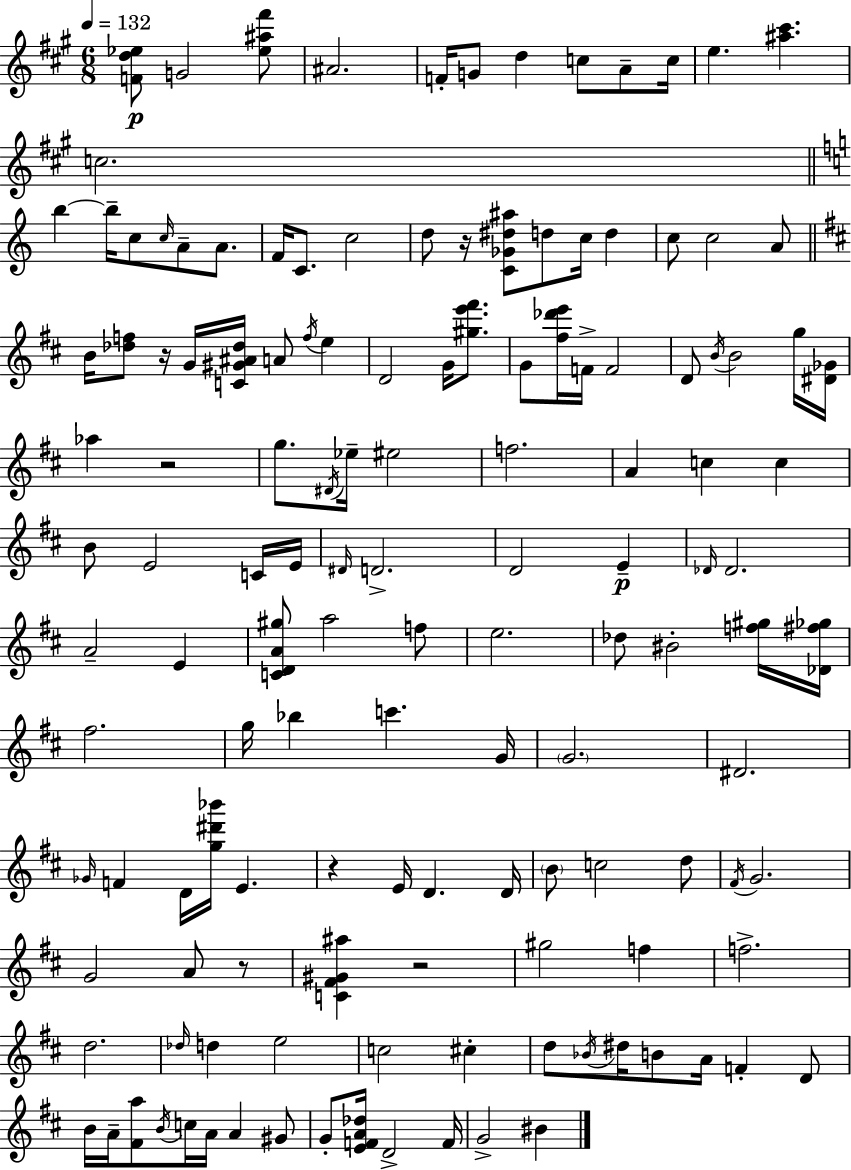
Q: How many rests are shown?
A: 6